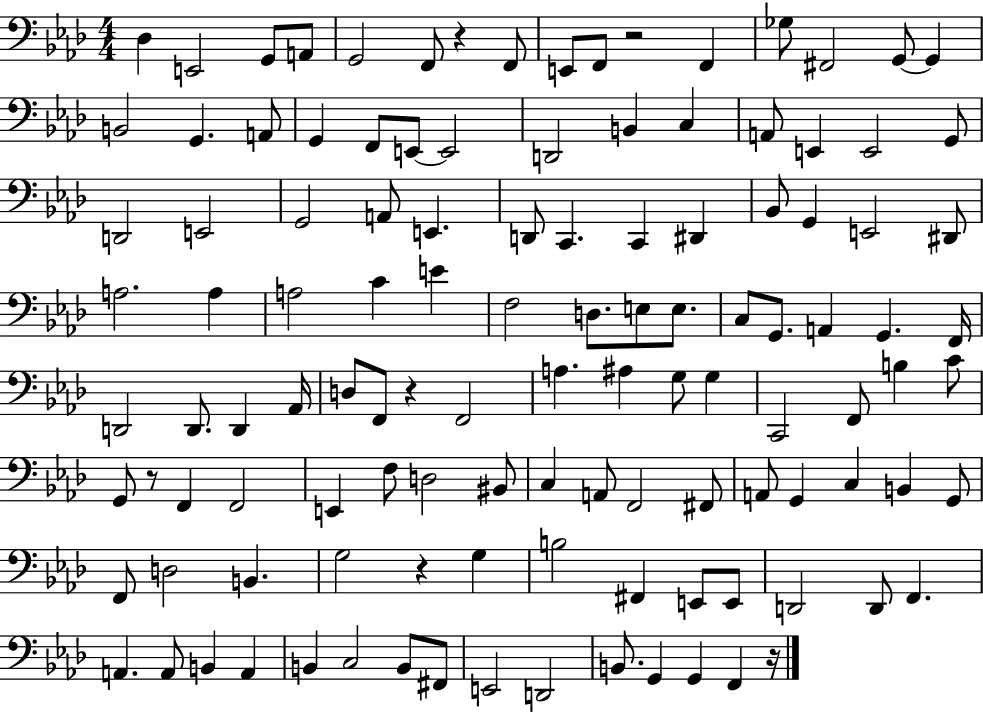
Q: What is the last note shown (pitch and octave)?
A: F2